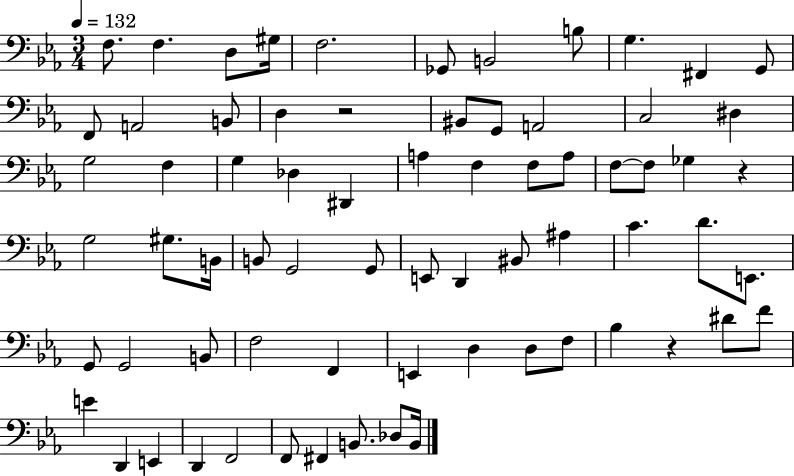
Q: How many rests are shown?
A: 3